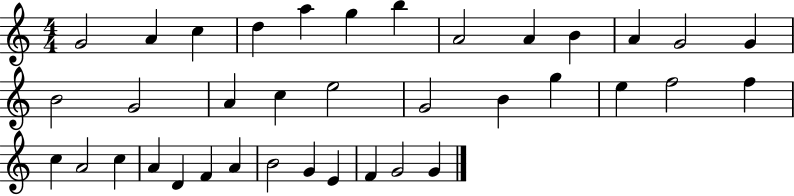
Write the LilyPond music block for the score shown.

{
  \clef treble
  \numericTimeSignature
  \time 4/4
  \key c \major
  g'2 a'4 c''4 | d''4 a''4 g''4 b''4 | a'2 a'4 b'4 | a'4 g'2 g'4 | \break b'2 g'2 | a'4 c''4 e''2 | g'2 b'4 g''4 | e''4 f''2 f''4 | \break c''4 a'2 c''4 | a'4 d'4 f'4 a'4 | b'2 g'4 e'4 | f'4 g'2 g'4 | \break \bar "|."
}